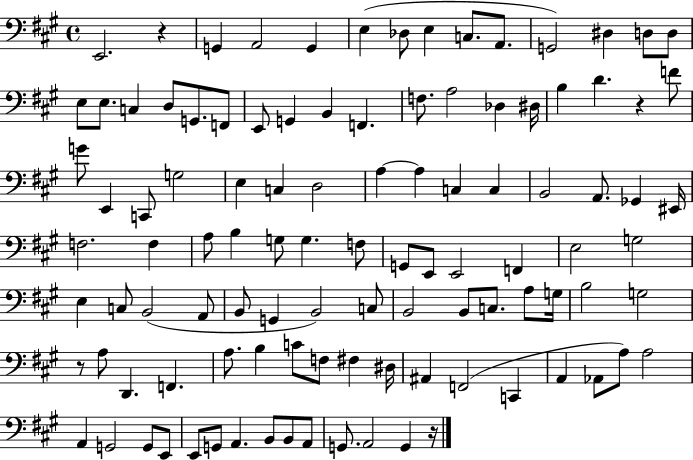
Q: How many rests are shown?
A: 4